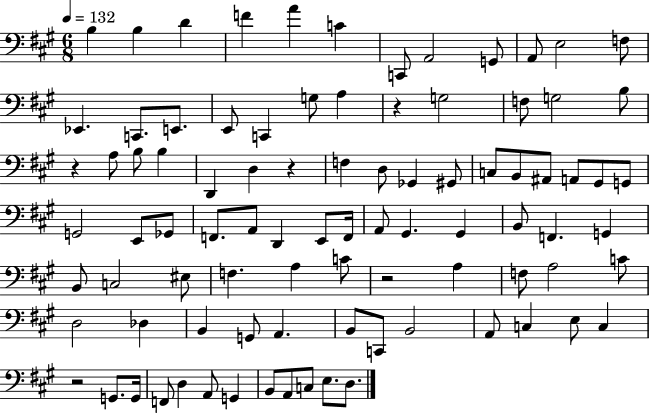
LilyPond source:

{
  \clef bass
  \numericTimeSignature
  \time 6/8
  \key a \major
  \tempo 4 = 132
  b4 b4 d'4 | f'4 a'4 c'4 | c,8 a,2 g,8 | a,8 e2 f8 | \break ees,4. c,8. e,8. | e,8 c,4 g8 a4 | r4 g2 | f8 g2 b8 | \break r4 a8 b8 b4 | d,4 d4 r4 | f4 d8 ges,4 gis,8 | c8 b,8 ais,8 a,8 gis,8 g,8 | \break g,2 e,8 ges,8 | f,8. a,8 d,4 e,8 f,16 | a,8 gis,4. gis,4 | b,8 f,4. g,4 | \break b,8 c2 eis8 | f4. a4 c'8 | r2 a4 | f8 a2 c'8 | \break d2 des4 | b,4 g,8 a,4. | b,8 c,8 b,2 | a,8 c4 e8 c4 | \break r2 g,8. g,16 | f,8 d4 a,8 g,4 | b,8 a,8 c8 e8. d8. | \bar "|."
}